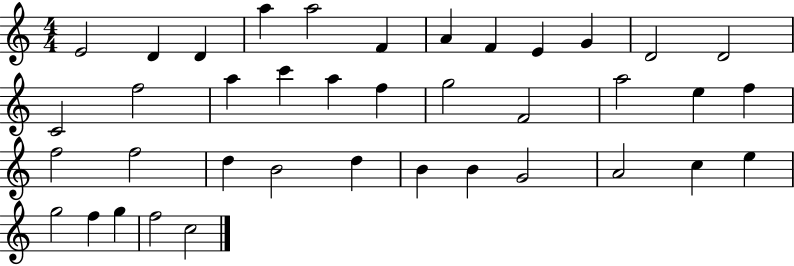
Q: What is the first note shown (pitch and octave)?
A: E4